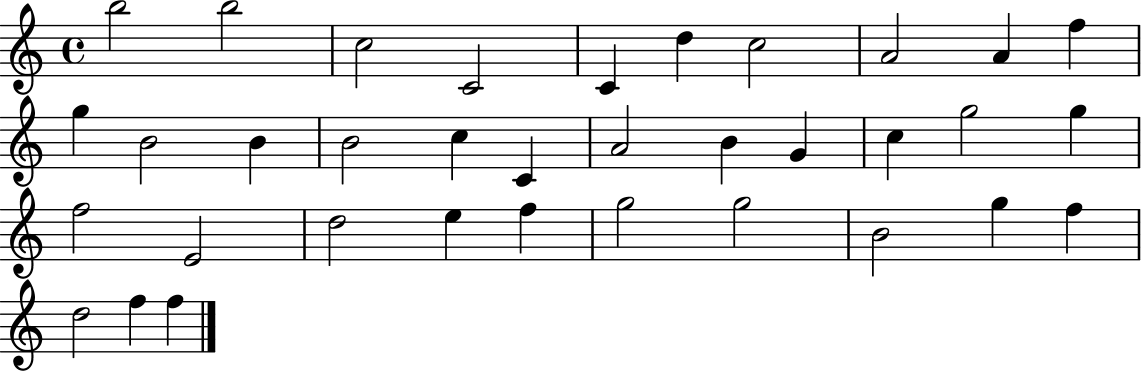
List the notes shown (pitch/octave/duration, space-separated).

B5/h B5/h C5/h C4/h C4/q D5/q C5/h A4/h A4/q F5/q G5/q B4/h B4/q B4/h C5/q C4/q A4/h B4/q G4/q C5/q G5/h G5/q F5/h E4/h D5/h E5/q F5/q G5/h G5/h B4/h G5/q F5/q D5/h F5/q F5/q